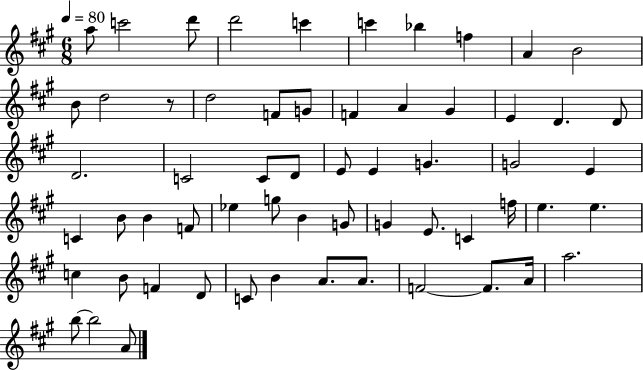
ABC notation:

X:1
T:
M:6/8
L:1/8
Q:1/4=80
K:A
a =c'4 d' | d'4 =c'2 | =c'2 _b2 =f2 | A2 B4 |
B d4 z | d4 =F =G | =F2 A2 G2 | E2 D3 D |
D6 | =C4 =C D | E E2 =G3 | =G4 E2 |
=C2 B B2 =F | _e2 =g B2 =G | =G2 E3/2 =C2 =f/2 | e3 e3 |
=c2 B =F2 D | =C B2 A3/2 A3/2 | =F4- =F3/2 A/2 | a6 |
b- b4 A |]